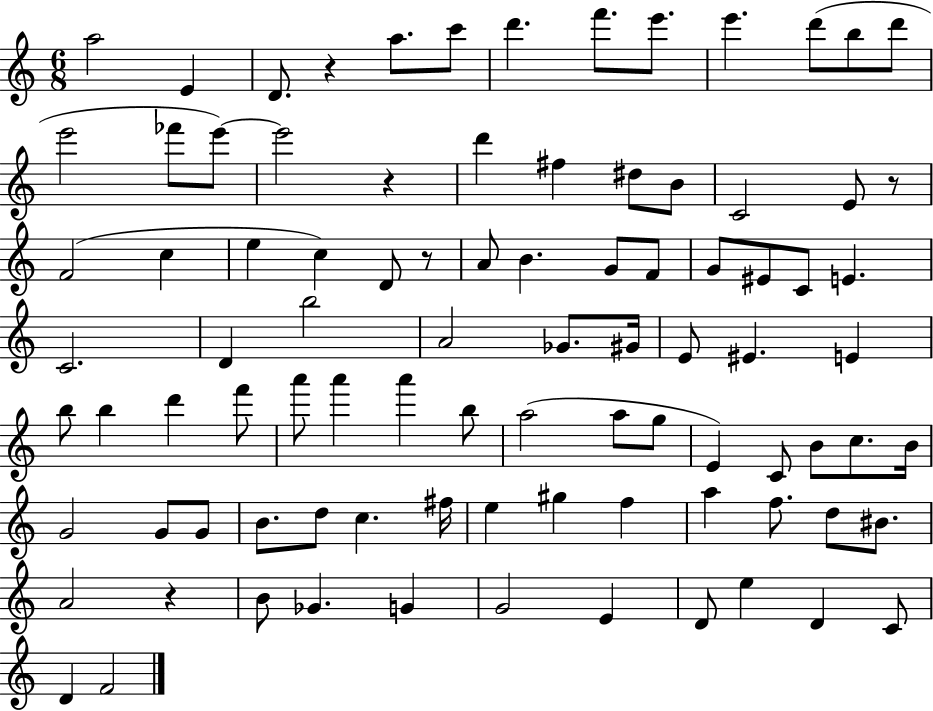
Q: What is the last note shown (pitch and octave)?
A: F4